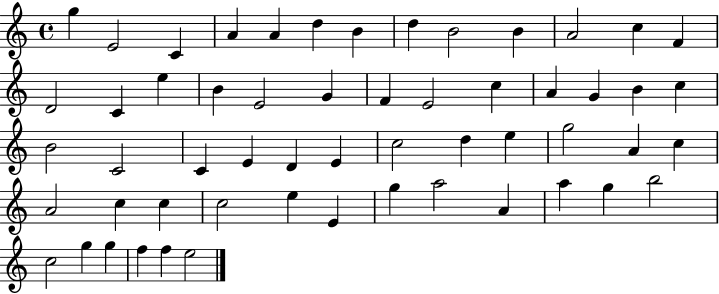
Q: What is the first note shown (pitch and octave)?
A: G5